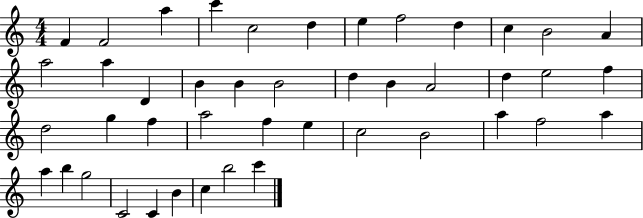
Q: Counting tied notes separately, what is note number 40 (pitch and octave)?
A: C4